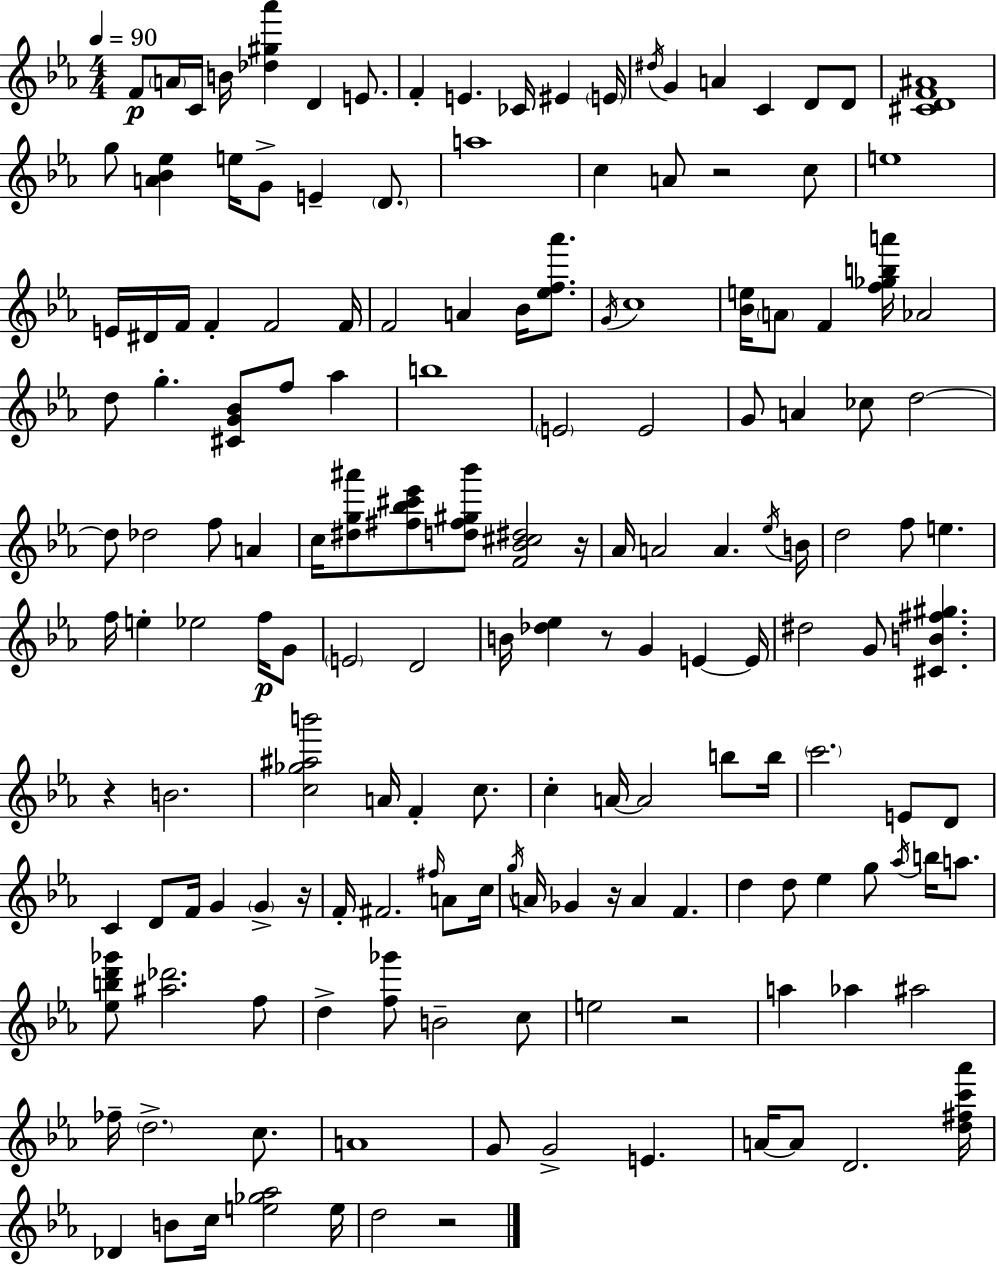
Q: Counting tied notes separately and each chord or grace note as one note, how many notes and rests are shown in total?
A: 162